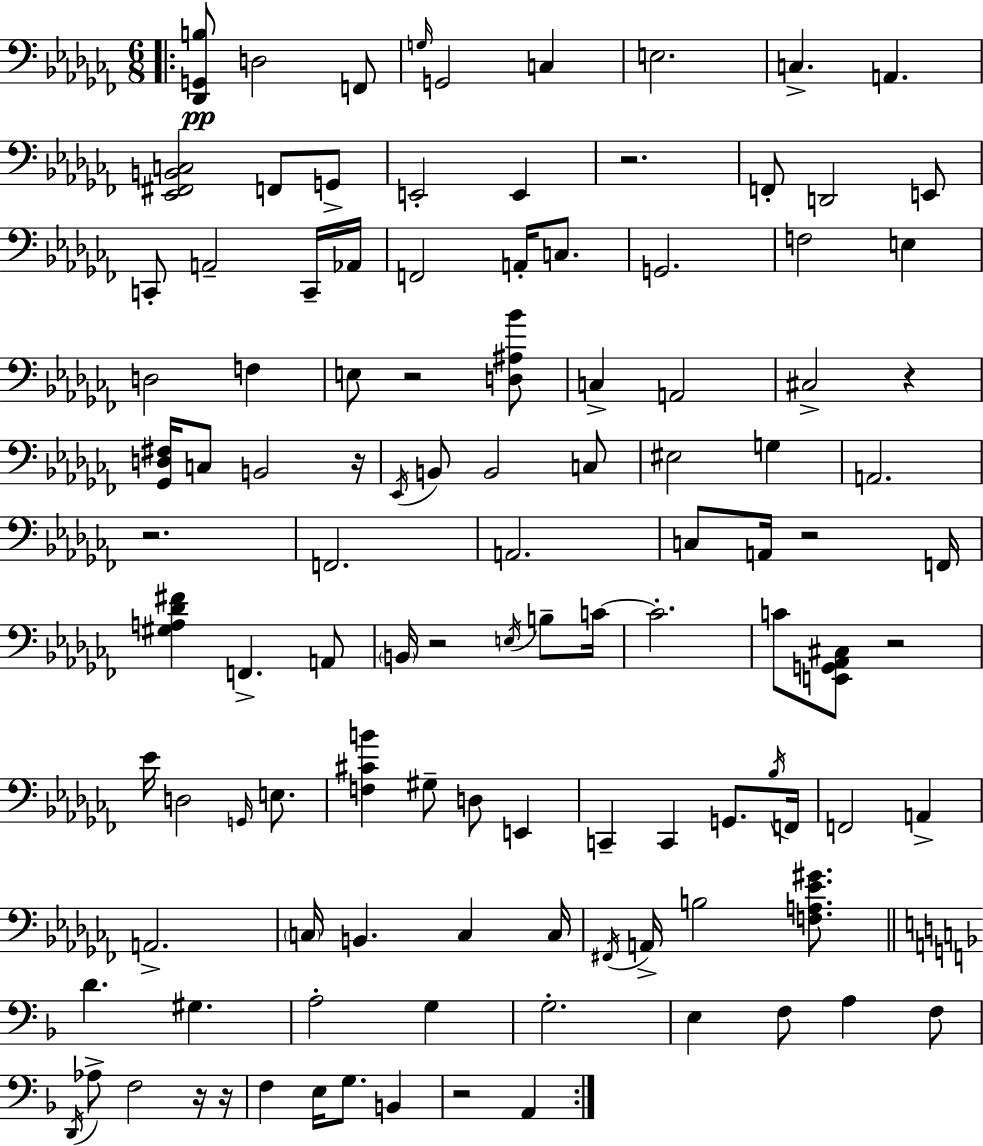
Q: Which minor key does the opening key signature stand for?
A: Ab minor